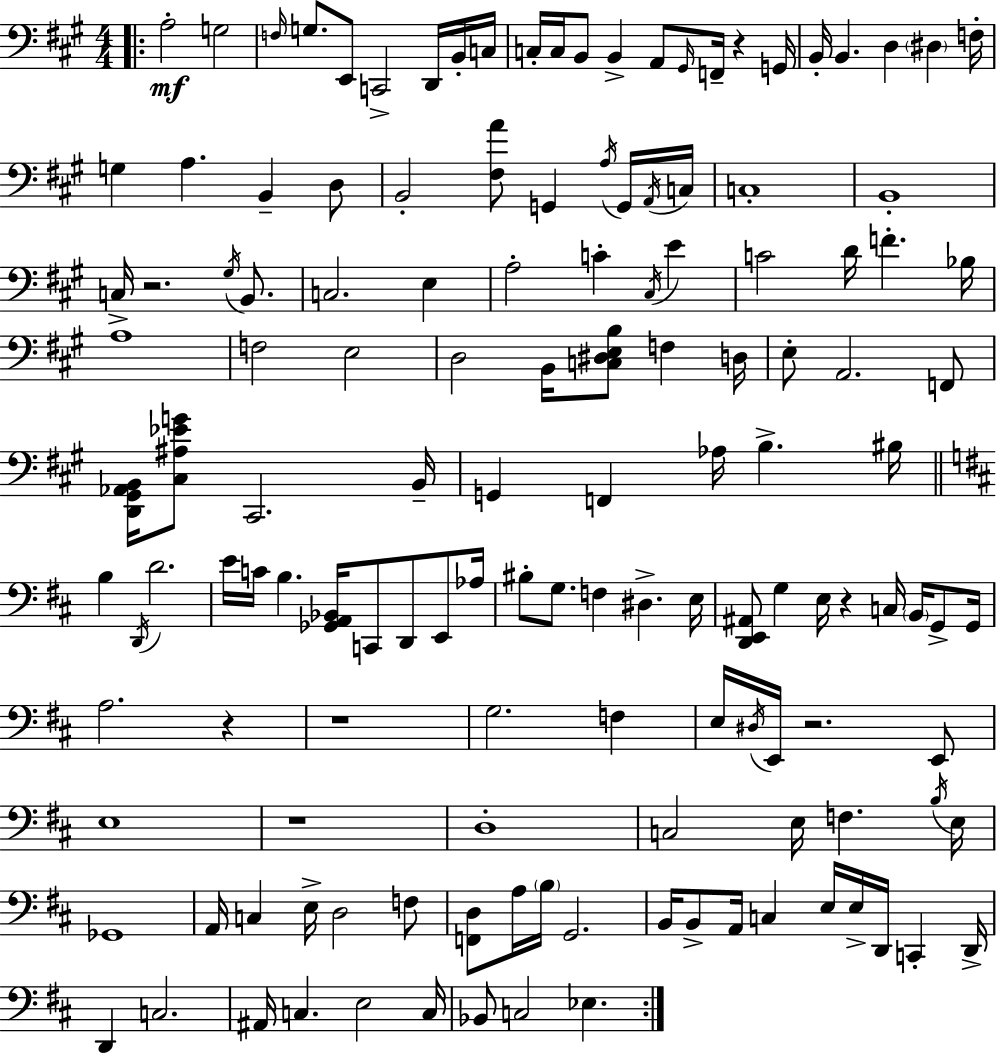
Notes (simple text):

A3/h G3/h {F3/s} G3/e. E2/e C2/h D2/s B2/s C3/s C3/s C3/s B2/e B2/q A2/e {G#2/s} F2/s R/q G2/s B2/s B2/q. D3/q D#3/q F3/s G3/q A3/q. B2/q D3/e B2/h [F#3,A4]/e G2/q {A3/s} G2/s {A2/s} C3/s C3/w B2/w C3/s R/h. {G#3/s} B2/e. C3/h. E3/q A3/h C4/q {C#3/s} E4/q C4/h D4/s F4/q. Bb3/s A3/w F3/h E3/h D3/h B2/s [C3,D#3,E3,B3]/e F3/q D3/s E3/e A2/h. F2/e [D2,G#2,Ab2,B2]/s [C#3,A#3,Eb4,G4]/e C#2/h. B2/s G2/q F2/q Ab3/s B3/q. B#3/s B3/q {D2/s} D4/h. E4/s C4/s B3/q. [Gb2,A2,Bb2]/s C2/e D2/e E2/e Ab3/s B#3/e G3/e. F3/q D#3/q. E3/s [D2,E2,A#2]/e G3/q E3/s R/q C3/s B2/s G2/e G2/s A3/h. R/q R/w G3/h. F3/q E3/s {D#3/s} E2/s R/h. E2/e E3/w R/w D3/w C3/h E3/s F3/q. {B3/s} E3/s Gb2/w A2/s C3/q E3/s D3/h F3/e [F2,D3]/e A3/s B3/s G2/h. B2/s B2/e A2/s C3/q E3/s E3/s D2/s C2/q D2/s D2/q C3/h. A#2/s C3/q. E3/h C3/s Bb2/e C3/h Eb3/q.